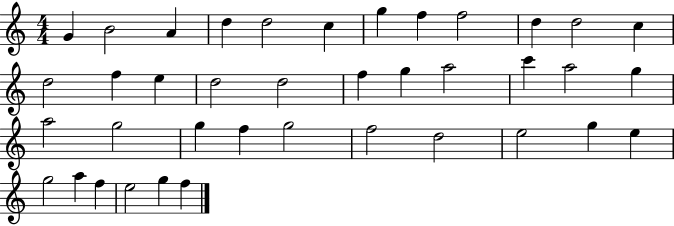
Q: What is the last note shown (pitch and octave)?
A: F5